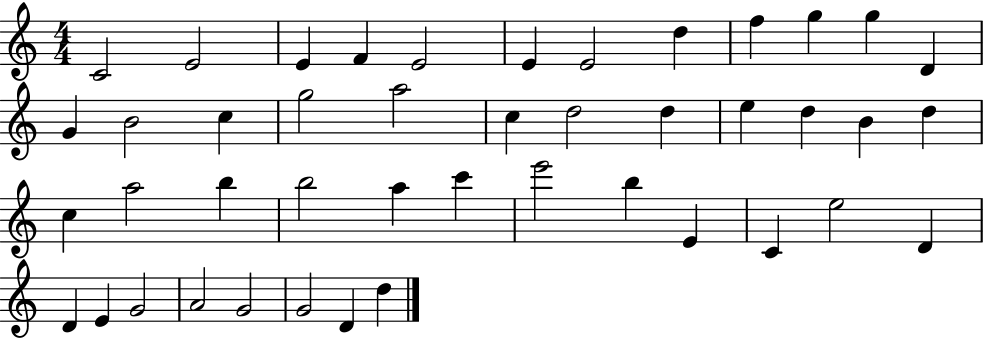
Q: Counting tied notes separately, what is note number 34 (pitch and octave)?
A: C4